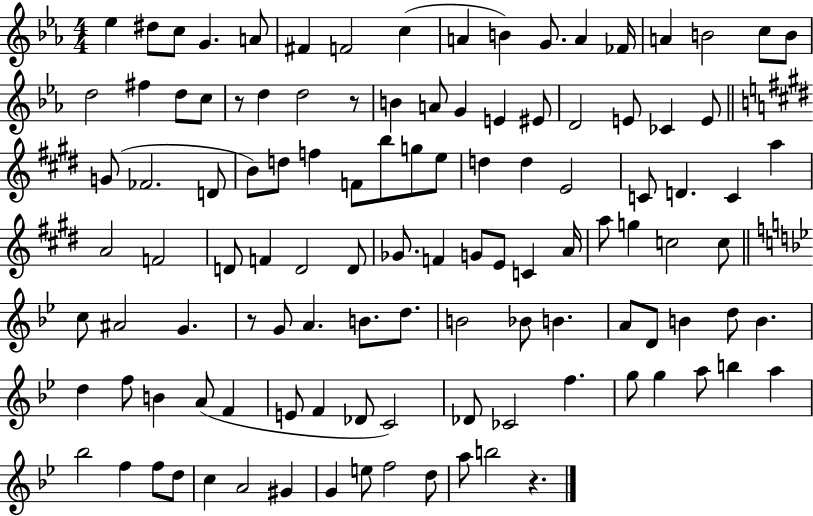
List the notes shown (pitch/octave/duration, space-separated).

Eb5/q D#5/e C5/e G4/q. A4/e F#4/q F4/h C5/q A4/q B4/q G4/e. A4/q Fb4/s A4/q B4/h C5/e B4/e D5/h F#5/q D5/e C5/e R/e D5/q D5/h R/e B4/q A4/e G4/q E4/q E#4/e D4/h E4/e Cb4/q E4/e G4/e Fb4/h. D4/e B4/e D5/e F5/q F4/e B5/e G5/e E5/e D5/q D5/q E4/h C4/e D4/q. C4/q A5/q A4/h F4/h D4/e F4/q D4/h D4/e Gb4/e. F4/q G4/e E4/e C4/q A4/s A5/e G5/q C5/h C5/e C5/e A#4/h G4/q. R/e G4/e A4/q. B4/e. D5/e. B4/h Bb4/e B4/q. A4/e D4/e B4/q D5/e B4/q. D5/q F5/e B4/q A4/e F4/q E4/e F4/q Db4/e C4/h Db4/e Cb4/h F5/q. G5/e G5/q A5/e B5/q A5/q Bb5/h F5/q F5/e D5/e C5/q A4/h G#4/q G4/q E5/e F5/h D5/e A5/e B5/h R/q.